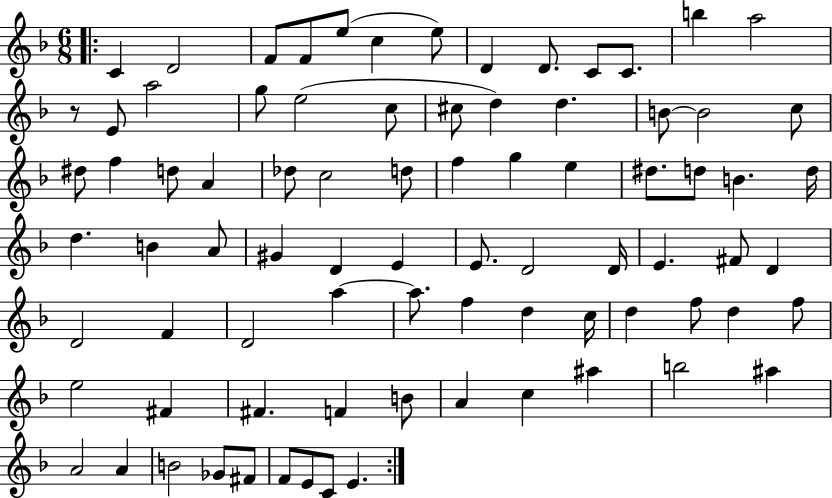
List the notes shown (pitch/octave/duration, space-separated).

C4/q D4/h F4/e F4/e E5/e C5/q E5/e D4/q D4/e. C4/e C4/e. B5/q A5/h R/e E4/e A5/h G5/e E5/h C5/e C#5/e D5/q D5/q. B4/e B4/h C5/e D#5/e F5/q D5/e A4/q Db5/e C5/h D5/e F5/q G5/q E5/q D#5/e. D5/e B4/q. D5/s D5/q. B4/q A4/e G#4/q D4/q E4/q E4/e. D4/h D4/s E4/q. F#4/e D4/q D4/h F4/q D4/h A5/q A5/e. F5/q D5/q C5/s D5/q F5/e D5/q F5/e E5/h F#4/q F#4/q. F4/q B4/e A4/q C5/q A#5/q B5/h A#5/q A4/h A4/q B4/h Gb4/e F#4/e F4/e E4/e C4/e E4/q.